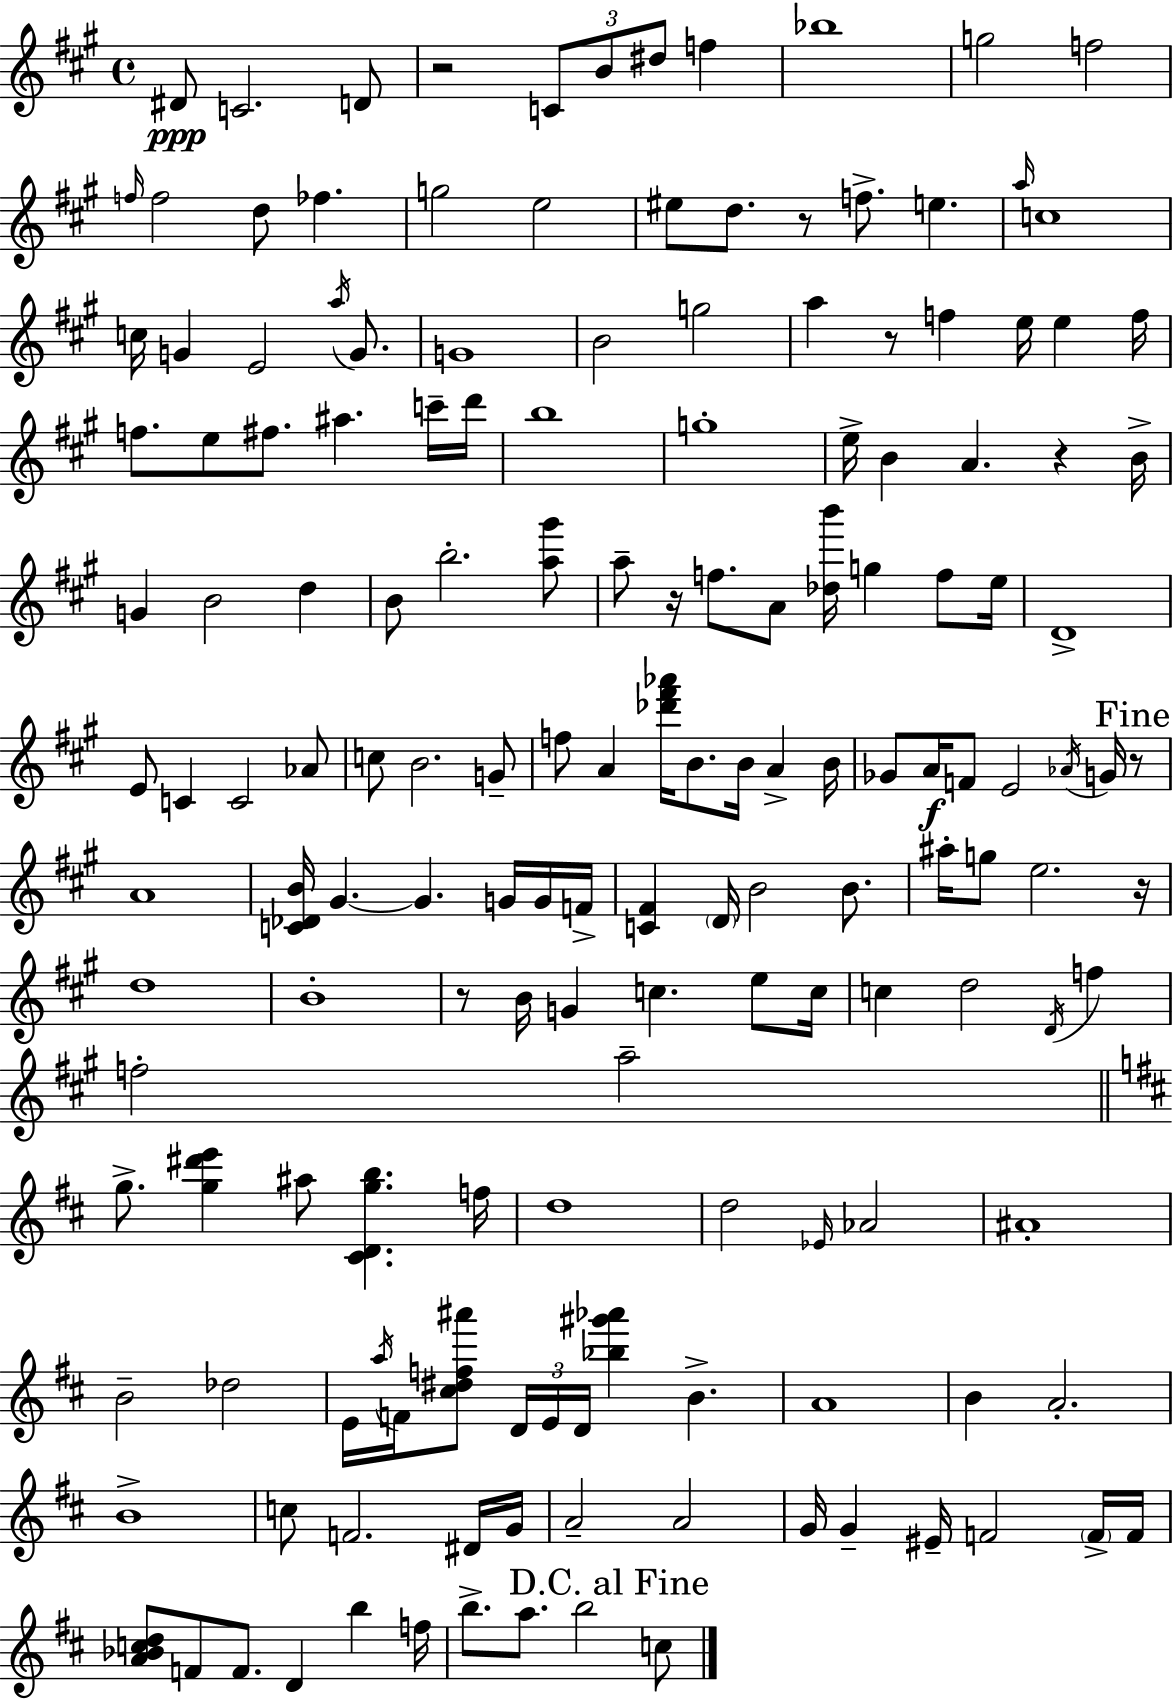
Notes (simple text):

D#4/e C4/h. D4/e R/h 3(C4/e B4/e D#5/e) F5/q Bb5/w G5/h F5/h {F5/s} F5/h D5/e Fb5/q. G5/h E5/h E#5/e D5/e. R/e F5/e. E5/q. {A5/s} C5/w C5/s G4/q E4/h {A5/s} G4/e. G4/w B4/h G5/h A5/q R/e F5/q E5/s E5/q F5/s F5/e. E5/e F#5/e. A#5/q. C6/s D6/s B5/w G5/w E5/s B4/q A4/q. R/q B4/s G4/q B4/h D5/q B4/e B5/h. [A5,G#6]/e A5/e R/s F5/e. A4/e [Db5,B6]/s G5/q F5/e E5/s D4/w E4/e C4/q C4/h Ab4/e C5/e B4/h. G4/e F5/e A4/q [Db6,F#6,Ab6]/s B4/e. B4/s A4/q B4/s Gb4/e A4/s F4/e E4/h {Ab4/s} G4/s R/e A4/w [C4,Db4,B4]/s G#4/q. G#4/q. G4/s G4/s F4/s [C4,F#4]/q D4/s B4/h B4/e. A#5/s G5/e E5/h. R/s D5/w B4/w R/e B4/s G4/q C5/q. E5/e C5/s C5/q D5/h {D4/s} F5/q F5/h A5/h G5/e. [G5,D#6,E6]/q A#5/e [C#4,D4,G5,B5]/q. F5/s D5/w D5/h {Eb4/s} Ab4/h A#4/w B4/h Db5/h E4/s {A5/s} F4/s [C#5,D#5,F5,A#6]/e 3(D4/s E4/s D4/s) [Bb5,G#6,Ab6]/q B4/q. A4/w B4/q A4/h. B4/w C5/e F4/h. D#4/s G4/s A4/h A4/h G4/s G4/q E#4/s F4/h F4/s F4/s [A4,Bb4,C5,D5]/e F4/e F4/e. D4/q B5/q F5/s B5/e. A5/e. B5/h C5/e